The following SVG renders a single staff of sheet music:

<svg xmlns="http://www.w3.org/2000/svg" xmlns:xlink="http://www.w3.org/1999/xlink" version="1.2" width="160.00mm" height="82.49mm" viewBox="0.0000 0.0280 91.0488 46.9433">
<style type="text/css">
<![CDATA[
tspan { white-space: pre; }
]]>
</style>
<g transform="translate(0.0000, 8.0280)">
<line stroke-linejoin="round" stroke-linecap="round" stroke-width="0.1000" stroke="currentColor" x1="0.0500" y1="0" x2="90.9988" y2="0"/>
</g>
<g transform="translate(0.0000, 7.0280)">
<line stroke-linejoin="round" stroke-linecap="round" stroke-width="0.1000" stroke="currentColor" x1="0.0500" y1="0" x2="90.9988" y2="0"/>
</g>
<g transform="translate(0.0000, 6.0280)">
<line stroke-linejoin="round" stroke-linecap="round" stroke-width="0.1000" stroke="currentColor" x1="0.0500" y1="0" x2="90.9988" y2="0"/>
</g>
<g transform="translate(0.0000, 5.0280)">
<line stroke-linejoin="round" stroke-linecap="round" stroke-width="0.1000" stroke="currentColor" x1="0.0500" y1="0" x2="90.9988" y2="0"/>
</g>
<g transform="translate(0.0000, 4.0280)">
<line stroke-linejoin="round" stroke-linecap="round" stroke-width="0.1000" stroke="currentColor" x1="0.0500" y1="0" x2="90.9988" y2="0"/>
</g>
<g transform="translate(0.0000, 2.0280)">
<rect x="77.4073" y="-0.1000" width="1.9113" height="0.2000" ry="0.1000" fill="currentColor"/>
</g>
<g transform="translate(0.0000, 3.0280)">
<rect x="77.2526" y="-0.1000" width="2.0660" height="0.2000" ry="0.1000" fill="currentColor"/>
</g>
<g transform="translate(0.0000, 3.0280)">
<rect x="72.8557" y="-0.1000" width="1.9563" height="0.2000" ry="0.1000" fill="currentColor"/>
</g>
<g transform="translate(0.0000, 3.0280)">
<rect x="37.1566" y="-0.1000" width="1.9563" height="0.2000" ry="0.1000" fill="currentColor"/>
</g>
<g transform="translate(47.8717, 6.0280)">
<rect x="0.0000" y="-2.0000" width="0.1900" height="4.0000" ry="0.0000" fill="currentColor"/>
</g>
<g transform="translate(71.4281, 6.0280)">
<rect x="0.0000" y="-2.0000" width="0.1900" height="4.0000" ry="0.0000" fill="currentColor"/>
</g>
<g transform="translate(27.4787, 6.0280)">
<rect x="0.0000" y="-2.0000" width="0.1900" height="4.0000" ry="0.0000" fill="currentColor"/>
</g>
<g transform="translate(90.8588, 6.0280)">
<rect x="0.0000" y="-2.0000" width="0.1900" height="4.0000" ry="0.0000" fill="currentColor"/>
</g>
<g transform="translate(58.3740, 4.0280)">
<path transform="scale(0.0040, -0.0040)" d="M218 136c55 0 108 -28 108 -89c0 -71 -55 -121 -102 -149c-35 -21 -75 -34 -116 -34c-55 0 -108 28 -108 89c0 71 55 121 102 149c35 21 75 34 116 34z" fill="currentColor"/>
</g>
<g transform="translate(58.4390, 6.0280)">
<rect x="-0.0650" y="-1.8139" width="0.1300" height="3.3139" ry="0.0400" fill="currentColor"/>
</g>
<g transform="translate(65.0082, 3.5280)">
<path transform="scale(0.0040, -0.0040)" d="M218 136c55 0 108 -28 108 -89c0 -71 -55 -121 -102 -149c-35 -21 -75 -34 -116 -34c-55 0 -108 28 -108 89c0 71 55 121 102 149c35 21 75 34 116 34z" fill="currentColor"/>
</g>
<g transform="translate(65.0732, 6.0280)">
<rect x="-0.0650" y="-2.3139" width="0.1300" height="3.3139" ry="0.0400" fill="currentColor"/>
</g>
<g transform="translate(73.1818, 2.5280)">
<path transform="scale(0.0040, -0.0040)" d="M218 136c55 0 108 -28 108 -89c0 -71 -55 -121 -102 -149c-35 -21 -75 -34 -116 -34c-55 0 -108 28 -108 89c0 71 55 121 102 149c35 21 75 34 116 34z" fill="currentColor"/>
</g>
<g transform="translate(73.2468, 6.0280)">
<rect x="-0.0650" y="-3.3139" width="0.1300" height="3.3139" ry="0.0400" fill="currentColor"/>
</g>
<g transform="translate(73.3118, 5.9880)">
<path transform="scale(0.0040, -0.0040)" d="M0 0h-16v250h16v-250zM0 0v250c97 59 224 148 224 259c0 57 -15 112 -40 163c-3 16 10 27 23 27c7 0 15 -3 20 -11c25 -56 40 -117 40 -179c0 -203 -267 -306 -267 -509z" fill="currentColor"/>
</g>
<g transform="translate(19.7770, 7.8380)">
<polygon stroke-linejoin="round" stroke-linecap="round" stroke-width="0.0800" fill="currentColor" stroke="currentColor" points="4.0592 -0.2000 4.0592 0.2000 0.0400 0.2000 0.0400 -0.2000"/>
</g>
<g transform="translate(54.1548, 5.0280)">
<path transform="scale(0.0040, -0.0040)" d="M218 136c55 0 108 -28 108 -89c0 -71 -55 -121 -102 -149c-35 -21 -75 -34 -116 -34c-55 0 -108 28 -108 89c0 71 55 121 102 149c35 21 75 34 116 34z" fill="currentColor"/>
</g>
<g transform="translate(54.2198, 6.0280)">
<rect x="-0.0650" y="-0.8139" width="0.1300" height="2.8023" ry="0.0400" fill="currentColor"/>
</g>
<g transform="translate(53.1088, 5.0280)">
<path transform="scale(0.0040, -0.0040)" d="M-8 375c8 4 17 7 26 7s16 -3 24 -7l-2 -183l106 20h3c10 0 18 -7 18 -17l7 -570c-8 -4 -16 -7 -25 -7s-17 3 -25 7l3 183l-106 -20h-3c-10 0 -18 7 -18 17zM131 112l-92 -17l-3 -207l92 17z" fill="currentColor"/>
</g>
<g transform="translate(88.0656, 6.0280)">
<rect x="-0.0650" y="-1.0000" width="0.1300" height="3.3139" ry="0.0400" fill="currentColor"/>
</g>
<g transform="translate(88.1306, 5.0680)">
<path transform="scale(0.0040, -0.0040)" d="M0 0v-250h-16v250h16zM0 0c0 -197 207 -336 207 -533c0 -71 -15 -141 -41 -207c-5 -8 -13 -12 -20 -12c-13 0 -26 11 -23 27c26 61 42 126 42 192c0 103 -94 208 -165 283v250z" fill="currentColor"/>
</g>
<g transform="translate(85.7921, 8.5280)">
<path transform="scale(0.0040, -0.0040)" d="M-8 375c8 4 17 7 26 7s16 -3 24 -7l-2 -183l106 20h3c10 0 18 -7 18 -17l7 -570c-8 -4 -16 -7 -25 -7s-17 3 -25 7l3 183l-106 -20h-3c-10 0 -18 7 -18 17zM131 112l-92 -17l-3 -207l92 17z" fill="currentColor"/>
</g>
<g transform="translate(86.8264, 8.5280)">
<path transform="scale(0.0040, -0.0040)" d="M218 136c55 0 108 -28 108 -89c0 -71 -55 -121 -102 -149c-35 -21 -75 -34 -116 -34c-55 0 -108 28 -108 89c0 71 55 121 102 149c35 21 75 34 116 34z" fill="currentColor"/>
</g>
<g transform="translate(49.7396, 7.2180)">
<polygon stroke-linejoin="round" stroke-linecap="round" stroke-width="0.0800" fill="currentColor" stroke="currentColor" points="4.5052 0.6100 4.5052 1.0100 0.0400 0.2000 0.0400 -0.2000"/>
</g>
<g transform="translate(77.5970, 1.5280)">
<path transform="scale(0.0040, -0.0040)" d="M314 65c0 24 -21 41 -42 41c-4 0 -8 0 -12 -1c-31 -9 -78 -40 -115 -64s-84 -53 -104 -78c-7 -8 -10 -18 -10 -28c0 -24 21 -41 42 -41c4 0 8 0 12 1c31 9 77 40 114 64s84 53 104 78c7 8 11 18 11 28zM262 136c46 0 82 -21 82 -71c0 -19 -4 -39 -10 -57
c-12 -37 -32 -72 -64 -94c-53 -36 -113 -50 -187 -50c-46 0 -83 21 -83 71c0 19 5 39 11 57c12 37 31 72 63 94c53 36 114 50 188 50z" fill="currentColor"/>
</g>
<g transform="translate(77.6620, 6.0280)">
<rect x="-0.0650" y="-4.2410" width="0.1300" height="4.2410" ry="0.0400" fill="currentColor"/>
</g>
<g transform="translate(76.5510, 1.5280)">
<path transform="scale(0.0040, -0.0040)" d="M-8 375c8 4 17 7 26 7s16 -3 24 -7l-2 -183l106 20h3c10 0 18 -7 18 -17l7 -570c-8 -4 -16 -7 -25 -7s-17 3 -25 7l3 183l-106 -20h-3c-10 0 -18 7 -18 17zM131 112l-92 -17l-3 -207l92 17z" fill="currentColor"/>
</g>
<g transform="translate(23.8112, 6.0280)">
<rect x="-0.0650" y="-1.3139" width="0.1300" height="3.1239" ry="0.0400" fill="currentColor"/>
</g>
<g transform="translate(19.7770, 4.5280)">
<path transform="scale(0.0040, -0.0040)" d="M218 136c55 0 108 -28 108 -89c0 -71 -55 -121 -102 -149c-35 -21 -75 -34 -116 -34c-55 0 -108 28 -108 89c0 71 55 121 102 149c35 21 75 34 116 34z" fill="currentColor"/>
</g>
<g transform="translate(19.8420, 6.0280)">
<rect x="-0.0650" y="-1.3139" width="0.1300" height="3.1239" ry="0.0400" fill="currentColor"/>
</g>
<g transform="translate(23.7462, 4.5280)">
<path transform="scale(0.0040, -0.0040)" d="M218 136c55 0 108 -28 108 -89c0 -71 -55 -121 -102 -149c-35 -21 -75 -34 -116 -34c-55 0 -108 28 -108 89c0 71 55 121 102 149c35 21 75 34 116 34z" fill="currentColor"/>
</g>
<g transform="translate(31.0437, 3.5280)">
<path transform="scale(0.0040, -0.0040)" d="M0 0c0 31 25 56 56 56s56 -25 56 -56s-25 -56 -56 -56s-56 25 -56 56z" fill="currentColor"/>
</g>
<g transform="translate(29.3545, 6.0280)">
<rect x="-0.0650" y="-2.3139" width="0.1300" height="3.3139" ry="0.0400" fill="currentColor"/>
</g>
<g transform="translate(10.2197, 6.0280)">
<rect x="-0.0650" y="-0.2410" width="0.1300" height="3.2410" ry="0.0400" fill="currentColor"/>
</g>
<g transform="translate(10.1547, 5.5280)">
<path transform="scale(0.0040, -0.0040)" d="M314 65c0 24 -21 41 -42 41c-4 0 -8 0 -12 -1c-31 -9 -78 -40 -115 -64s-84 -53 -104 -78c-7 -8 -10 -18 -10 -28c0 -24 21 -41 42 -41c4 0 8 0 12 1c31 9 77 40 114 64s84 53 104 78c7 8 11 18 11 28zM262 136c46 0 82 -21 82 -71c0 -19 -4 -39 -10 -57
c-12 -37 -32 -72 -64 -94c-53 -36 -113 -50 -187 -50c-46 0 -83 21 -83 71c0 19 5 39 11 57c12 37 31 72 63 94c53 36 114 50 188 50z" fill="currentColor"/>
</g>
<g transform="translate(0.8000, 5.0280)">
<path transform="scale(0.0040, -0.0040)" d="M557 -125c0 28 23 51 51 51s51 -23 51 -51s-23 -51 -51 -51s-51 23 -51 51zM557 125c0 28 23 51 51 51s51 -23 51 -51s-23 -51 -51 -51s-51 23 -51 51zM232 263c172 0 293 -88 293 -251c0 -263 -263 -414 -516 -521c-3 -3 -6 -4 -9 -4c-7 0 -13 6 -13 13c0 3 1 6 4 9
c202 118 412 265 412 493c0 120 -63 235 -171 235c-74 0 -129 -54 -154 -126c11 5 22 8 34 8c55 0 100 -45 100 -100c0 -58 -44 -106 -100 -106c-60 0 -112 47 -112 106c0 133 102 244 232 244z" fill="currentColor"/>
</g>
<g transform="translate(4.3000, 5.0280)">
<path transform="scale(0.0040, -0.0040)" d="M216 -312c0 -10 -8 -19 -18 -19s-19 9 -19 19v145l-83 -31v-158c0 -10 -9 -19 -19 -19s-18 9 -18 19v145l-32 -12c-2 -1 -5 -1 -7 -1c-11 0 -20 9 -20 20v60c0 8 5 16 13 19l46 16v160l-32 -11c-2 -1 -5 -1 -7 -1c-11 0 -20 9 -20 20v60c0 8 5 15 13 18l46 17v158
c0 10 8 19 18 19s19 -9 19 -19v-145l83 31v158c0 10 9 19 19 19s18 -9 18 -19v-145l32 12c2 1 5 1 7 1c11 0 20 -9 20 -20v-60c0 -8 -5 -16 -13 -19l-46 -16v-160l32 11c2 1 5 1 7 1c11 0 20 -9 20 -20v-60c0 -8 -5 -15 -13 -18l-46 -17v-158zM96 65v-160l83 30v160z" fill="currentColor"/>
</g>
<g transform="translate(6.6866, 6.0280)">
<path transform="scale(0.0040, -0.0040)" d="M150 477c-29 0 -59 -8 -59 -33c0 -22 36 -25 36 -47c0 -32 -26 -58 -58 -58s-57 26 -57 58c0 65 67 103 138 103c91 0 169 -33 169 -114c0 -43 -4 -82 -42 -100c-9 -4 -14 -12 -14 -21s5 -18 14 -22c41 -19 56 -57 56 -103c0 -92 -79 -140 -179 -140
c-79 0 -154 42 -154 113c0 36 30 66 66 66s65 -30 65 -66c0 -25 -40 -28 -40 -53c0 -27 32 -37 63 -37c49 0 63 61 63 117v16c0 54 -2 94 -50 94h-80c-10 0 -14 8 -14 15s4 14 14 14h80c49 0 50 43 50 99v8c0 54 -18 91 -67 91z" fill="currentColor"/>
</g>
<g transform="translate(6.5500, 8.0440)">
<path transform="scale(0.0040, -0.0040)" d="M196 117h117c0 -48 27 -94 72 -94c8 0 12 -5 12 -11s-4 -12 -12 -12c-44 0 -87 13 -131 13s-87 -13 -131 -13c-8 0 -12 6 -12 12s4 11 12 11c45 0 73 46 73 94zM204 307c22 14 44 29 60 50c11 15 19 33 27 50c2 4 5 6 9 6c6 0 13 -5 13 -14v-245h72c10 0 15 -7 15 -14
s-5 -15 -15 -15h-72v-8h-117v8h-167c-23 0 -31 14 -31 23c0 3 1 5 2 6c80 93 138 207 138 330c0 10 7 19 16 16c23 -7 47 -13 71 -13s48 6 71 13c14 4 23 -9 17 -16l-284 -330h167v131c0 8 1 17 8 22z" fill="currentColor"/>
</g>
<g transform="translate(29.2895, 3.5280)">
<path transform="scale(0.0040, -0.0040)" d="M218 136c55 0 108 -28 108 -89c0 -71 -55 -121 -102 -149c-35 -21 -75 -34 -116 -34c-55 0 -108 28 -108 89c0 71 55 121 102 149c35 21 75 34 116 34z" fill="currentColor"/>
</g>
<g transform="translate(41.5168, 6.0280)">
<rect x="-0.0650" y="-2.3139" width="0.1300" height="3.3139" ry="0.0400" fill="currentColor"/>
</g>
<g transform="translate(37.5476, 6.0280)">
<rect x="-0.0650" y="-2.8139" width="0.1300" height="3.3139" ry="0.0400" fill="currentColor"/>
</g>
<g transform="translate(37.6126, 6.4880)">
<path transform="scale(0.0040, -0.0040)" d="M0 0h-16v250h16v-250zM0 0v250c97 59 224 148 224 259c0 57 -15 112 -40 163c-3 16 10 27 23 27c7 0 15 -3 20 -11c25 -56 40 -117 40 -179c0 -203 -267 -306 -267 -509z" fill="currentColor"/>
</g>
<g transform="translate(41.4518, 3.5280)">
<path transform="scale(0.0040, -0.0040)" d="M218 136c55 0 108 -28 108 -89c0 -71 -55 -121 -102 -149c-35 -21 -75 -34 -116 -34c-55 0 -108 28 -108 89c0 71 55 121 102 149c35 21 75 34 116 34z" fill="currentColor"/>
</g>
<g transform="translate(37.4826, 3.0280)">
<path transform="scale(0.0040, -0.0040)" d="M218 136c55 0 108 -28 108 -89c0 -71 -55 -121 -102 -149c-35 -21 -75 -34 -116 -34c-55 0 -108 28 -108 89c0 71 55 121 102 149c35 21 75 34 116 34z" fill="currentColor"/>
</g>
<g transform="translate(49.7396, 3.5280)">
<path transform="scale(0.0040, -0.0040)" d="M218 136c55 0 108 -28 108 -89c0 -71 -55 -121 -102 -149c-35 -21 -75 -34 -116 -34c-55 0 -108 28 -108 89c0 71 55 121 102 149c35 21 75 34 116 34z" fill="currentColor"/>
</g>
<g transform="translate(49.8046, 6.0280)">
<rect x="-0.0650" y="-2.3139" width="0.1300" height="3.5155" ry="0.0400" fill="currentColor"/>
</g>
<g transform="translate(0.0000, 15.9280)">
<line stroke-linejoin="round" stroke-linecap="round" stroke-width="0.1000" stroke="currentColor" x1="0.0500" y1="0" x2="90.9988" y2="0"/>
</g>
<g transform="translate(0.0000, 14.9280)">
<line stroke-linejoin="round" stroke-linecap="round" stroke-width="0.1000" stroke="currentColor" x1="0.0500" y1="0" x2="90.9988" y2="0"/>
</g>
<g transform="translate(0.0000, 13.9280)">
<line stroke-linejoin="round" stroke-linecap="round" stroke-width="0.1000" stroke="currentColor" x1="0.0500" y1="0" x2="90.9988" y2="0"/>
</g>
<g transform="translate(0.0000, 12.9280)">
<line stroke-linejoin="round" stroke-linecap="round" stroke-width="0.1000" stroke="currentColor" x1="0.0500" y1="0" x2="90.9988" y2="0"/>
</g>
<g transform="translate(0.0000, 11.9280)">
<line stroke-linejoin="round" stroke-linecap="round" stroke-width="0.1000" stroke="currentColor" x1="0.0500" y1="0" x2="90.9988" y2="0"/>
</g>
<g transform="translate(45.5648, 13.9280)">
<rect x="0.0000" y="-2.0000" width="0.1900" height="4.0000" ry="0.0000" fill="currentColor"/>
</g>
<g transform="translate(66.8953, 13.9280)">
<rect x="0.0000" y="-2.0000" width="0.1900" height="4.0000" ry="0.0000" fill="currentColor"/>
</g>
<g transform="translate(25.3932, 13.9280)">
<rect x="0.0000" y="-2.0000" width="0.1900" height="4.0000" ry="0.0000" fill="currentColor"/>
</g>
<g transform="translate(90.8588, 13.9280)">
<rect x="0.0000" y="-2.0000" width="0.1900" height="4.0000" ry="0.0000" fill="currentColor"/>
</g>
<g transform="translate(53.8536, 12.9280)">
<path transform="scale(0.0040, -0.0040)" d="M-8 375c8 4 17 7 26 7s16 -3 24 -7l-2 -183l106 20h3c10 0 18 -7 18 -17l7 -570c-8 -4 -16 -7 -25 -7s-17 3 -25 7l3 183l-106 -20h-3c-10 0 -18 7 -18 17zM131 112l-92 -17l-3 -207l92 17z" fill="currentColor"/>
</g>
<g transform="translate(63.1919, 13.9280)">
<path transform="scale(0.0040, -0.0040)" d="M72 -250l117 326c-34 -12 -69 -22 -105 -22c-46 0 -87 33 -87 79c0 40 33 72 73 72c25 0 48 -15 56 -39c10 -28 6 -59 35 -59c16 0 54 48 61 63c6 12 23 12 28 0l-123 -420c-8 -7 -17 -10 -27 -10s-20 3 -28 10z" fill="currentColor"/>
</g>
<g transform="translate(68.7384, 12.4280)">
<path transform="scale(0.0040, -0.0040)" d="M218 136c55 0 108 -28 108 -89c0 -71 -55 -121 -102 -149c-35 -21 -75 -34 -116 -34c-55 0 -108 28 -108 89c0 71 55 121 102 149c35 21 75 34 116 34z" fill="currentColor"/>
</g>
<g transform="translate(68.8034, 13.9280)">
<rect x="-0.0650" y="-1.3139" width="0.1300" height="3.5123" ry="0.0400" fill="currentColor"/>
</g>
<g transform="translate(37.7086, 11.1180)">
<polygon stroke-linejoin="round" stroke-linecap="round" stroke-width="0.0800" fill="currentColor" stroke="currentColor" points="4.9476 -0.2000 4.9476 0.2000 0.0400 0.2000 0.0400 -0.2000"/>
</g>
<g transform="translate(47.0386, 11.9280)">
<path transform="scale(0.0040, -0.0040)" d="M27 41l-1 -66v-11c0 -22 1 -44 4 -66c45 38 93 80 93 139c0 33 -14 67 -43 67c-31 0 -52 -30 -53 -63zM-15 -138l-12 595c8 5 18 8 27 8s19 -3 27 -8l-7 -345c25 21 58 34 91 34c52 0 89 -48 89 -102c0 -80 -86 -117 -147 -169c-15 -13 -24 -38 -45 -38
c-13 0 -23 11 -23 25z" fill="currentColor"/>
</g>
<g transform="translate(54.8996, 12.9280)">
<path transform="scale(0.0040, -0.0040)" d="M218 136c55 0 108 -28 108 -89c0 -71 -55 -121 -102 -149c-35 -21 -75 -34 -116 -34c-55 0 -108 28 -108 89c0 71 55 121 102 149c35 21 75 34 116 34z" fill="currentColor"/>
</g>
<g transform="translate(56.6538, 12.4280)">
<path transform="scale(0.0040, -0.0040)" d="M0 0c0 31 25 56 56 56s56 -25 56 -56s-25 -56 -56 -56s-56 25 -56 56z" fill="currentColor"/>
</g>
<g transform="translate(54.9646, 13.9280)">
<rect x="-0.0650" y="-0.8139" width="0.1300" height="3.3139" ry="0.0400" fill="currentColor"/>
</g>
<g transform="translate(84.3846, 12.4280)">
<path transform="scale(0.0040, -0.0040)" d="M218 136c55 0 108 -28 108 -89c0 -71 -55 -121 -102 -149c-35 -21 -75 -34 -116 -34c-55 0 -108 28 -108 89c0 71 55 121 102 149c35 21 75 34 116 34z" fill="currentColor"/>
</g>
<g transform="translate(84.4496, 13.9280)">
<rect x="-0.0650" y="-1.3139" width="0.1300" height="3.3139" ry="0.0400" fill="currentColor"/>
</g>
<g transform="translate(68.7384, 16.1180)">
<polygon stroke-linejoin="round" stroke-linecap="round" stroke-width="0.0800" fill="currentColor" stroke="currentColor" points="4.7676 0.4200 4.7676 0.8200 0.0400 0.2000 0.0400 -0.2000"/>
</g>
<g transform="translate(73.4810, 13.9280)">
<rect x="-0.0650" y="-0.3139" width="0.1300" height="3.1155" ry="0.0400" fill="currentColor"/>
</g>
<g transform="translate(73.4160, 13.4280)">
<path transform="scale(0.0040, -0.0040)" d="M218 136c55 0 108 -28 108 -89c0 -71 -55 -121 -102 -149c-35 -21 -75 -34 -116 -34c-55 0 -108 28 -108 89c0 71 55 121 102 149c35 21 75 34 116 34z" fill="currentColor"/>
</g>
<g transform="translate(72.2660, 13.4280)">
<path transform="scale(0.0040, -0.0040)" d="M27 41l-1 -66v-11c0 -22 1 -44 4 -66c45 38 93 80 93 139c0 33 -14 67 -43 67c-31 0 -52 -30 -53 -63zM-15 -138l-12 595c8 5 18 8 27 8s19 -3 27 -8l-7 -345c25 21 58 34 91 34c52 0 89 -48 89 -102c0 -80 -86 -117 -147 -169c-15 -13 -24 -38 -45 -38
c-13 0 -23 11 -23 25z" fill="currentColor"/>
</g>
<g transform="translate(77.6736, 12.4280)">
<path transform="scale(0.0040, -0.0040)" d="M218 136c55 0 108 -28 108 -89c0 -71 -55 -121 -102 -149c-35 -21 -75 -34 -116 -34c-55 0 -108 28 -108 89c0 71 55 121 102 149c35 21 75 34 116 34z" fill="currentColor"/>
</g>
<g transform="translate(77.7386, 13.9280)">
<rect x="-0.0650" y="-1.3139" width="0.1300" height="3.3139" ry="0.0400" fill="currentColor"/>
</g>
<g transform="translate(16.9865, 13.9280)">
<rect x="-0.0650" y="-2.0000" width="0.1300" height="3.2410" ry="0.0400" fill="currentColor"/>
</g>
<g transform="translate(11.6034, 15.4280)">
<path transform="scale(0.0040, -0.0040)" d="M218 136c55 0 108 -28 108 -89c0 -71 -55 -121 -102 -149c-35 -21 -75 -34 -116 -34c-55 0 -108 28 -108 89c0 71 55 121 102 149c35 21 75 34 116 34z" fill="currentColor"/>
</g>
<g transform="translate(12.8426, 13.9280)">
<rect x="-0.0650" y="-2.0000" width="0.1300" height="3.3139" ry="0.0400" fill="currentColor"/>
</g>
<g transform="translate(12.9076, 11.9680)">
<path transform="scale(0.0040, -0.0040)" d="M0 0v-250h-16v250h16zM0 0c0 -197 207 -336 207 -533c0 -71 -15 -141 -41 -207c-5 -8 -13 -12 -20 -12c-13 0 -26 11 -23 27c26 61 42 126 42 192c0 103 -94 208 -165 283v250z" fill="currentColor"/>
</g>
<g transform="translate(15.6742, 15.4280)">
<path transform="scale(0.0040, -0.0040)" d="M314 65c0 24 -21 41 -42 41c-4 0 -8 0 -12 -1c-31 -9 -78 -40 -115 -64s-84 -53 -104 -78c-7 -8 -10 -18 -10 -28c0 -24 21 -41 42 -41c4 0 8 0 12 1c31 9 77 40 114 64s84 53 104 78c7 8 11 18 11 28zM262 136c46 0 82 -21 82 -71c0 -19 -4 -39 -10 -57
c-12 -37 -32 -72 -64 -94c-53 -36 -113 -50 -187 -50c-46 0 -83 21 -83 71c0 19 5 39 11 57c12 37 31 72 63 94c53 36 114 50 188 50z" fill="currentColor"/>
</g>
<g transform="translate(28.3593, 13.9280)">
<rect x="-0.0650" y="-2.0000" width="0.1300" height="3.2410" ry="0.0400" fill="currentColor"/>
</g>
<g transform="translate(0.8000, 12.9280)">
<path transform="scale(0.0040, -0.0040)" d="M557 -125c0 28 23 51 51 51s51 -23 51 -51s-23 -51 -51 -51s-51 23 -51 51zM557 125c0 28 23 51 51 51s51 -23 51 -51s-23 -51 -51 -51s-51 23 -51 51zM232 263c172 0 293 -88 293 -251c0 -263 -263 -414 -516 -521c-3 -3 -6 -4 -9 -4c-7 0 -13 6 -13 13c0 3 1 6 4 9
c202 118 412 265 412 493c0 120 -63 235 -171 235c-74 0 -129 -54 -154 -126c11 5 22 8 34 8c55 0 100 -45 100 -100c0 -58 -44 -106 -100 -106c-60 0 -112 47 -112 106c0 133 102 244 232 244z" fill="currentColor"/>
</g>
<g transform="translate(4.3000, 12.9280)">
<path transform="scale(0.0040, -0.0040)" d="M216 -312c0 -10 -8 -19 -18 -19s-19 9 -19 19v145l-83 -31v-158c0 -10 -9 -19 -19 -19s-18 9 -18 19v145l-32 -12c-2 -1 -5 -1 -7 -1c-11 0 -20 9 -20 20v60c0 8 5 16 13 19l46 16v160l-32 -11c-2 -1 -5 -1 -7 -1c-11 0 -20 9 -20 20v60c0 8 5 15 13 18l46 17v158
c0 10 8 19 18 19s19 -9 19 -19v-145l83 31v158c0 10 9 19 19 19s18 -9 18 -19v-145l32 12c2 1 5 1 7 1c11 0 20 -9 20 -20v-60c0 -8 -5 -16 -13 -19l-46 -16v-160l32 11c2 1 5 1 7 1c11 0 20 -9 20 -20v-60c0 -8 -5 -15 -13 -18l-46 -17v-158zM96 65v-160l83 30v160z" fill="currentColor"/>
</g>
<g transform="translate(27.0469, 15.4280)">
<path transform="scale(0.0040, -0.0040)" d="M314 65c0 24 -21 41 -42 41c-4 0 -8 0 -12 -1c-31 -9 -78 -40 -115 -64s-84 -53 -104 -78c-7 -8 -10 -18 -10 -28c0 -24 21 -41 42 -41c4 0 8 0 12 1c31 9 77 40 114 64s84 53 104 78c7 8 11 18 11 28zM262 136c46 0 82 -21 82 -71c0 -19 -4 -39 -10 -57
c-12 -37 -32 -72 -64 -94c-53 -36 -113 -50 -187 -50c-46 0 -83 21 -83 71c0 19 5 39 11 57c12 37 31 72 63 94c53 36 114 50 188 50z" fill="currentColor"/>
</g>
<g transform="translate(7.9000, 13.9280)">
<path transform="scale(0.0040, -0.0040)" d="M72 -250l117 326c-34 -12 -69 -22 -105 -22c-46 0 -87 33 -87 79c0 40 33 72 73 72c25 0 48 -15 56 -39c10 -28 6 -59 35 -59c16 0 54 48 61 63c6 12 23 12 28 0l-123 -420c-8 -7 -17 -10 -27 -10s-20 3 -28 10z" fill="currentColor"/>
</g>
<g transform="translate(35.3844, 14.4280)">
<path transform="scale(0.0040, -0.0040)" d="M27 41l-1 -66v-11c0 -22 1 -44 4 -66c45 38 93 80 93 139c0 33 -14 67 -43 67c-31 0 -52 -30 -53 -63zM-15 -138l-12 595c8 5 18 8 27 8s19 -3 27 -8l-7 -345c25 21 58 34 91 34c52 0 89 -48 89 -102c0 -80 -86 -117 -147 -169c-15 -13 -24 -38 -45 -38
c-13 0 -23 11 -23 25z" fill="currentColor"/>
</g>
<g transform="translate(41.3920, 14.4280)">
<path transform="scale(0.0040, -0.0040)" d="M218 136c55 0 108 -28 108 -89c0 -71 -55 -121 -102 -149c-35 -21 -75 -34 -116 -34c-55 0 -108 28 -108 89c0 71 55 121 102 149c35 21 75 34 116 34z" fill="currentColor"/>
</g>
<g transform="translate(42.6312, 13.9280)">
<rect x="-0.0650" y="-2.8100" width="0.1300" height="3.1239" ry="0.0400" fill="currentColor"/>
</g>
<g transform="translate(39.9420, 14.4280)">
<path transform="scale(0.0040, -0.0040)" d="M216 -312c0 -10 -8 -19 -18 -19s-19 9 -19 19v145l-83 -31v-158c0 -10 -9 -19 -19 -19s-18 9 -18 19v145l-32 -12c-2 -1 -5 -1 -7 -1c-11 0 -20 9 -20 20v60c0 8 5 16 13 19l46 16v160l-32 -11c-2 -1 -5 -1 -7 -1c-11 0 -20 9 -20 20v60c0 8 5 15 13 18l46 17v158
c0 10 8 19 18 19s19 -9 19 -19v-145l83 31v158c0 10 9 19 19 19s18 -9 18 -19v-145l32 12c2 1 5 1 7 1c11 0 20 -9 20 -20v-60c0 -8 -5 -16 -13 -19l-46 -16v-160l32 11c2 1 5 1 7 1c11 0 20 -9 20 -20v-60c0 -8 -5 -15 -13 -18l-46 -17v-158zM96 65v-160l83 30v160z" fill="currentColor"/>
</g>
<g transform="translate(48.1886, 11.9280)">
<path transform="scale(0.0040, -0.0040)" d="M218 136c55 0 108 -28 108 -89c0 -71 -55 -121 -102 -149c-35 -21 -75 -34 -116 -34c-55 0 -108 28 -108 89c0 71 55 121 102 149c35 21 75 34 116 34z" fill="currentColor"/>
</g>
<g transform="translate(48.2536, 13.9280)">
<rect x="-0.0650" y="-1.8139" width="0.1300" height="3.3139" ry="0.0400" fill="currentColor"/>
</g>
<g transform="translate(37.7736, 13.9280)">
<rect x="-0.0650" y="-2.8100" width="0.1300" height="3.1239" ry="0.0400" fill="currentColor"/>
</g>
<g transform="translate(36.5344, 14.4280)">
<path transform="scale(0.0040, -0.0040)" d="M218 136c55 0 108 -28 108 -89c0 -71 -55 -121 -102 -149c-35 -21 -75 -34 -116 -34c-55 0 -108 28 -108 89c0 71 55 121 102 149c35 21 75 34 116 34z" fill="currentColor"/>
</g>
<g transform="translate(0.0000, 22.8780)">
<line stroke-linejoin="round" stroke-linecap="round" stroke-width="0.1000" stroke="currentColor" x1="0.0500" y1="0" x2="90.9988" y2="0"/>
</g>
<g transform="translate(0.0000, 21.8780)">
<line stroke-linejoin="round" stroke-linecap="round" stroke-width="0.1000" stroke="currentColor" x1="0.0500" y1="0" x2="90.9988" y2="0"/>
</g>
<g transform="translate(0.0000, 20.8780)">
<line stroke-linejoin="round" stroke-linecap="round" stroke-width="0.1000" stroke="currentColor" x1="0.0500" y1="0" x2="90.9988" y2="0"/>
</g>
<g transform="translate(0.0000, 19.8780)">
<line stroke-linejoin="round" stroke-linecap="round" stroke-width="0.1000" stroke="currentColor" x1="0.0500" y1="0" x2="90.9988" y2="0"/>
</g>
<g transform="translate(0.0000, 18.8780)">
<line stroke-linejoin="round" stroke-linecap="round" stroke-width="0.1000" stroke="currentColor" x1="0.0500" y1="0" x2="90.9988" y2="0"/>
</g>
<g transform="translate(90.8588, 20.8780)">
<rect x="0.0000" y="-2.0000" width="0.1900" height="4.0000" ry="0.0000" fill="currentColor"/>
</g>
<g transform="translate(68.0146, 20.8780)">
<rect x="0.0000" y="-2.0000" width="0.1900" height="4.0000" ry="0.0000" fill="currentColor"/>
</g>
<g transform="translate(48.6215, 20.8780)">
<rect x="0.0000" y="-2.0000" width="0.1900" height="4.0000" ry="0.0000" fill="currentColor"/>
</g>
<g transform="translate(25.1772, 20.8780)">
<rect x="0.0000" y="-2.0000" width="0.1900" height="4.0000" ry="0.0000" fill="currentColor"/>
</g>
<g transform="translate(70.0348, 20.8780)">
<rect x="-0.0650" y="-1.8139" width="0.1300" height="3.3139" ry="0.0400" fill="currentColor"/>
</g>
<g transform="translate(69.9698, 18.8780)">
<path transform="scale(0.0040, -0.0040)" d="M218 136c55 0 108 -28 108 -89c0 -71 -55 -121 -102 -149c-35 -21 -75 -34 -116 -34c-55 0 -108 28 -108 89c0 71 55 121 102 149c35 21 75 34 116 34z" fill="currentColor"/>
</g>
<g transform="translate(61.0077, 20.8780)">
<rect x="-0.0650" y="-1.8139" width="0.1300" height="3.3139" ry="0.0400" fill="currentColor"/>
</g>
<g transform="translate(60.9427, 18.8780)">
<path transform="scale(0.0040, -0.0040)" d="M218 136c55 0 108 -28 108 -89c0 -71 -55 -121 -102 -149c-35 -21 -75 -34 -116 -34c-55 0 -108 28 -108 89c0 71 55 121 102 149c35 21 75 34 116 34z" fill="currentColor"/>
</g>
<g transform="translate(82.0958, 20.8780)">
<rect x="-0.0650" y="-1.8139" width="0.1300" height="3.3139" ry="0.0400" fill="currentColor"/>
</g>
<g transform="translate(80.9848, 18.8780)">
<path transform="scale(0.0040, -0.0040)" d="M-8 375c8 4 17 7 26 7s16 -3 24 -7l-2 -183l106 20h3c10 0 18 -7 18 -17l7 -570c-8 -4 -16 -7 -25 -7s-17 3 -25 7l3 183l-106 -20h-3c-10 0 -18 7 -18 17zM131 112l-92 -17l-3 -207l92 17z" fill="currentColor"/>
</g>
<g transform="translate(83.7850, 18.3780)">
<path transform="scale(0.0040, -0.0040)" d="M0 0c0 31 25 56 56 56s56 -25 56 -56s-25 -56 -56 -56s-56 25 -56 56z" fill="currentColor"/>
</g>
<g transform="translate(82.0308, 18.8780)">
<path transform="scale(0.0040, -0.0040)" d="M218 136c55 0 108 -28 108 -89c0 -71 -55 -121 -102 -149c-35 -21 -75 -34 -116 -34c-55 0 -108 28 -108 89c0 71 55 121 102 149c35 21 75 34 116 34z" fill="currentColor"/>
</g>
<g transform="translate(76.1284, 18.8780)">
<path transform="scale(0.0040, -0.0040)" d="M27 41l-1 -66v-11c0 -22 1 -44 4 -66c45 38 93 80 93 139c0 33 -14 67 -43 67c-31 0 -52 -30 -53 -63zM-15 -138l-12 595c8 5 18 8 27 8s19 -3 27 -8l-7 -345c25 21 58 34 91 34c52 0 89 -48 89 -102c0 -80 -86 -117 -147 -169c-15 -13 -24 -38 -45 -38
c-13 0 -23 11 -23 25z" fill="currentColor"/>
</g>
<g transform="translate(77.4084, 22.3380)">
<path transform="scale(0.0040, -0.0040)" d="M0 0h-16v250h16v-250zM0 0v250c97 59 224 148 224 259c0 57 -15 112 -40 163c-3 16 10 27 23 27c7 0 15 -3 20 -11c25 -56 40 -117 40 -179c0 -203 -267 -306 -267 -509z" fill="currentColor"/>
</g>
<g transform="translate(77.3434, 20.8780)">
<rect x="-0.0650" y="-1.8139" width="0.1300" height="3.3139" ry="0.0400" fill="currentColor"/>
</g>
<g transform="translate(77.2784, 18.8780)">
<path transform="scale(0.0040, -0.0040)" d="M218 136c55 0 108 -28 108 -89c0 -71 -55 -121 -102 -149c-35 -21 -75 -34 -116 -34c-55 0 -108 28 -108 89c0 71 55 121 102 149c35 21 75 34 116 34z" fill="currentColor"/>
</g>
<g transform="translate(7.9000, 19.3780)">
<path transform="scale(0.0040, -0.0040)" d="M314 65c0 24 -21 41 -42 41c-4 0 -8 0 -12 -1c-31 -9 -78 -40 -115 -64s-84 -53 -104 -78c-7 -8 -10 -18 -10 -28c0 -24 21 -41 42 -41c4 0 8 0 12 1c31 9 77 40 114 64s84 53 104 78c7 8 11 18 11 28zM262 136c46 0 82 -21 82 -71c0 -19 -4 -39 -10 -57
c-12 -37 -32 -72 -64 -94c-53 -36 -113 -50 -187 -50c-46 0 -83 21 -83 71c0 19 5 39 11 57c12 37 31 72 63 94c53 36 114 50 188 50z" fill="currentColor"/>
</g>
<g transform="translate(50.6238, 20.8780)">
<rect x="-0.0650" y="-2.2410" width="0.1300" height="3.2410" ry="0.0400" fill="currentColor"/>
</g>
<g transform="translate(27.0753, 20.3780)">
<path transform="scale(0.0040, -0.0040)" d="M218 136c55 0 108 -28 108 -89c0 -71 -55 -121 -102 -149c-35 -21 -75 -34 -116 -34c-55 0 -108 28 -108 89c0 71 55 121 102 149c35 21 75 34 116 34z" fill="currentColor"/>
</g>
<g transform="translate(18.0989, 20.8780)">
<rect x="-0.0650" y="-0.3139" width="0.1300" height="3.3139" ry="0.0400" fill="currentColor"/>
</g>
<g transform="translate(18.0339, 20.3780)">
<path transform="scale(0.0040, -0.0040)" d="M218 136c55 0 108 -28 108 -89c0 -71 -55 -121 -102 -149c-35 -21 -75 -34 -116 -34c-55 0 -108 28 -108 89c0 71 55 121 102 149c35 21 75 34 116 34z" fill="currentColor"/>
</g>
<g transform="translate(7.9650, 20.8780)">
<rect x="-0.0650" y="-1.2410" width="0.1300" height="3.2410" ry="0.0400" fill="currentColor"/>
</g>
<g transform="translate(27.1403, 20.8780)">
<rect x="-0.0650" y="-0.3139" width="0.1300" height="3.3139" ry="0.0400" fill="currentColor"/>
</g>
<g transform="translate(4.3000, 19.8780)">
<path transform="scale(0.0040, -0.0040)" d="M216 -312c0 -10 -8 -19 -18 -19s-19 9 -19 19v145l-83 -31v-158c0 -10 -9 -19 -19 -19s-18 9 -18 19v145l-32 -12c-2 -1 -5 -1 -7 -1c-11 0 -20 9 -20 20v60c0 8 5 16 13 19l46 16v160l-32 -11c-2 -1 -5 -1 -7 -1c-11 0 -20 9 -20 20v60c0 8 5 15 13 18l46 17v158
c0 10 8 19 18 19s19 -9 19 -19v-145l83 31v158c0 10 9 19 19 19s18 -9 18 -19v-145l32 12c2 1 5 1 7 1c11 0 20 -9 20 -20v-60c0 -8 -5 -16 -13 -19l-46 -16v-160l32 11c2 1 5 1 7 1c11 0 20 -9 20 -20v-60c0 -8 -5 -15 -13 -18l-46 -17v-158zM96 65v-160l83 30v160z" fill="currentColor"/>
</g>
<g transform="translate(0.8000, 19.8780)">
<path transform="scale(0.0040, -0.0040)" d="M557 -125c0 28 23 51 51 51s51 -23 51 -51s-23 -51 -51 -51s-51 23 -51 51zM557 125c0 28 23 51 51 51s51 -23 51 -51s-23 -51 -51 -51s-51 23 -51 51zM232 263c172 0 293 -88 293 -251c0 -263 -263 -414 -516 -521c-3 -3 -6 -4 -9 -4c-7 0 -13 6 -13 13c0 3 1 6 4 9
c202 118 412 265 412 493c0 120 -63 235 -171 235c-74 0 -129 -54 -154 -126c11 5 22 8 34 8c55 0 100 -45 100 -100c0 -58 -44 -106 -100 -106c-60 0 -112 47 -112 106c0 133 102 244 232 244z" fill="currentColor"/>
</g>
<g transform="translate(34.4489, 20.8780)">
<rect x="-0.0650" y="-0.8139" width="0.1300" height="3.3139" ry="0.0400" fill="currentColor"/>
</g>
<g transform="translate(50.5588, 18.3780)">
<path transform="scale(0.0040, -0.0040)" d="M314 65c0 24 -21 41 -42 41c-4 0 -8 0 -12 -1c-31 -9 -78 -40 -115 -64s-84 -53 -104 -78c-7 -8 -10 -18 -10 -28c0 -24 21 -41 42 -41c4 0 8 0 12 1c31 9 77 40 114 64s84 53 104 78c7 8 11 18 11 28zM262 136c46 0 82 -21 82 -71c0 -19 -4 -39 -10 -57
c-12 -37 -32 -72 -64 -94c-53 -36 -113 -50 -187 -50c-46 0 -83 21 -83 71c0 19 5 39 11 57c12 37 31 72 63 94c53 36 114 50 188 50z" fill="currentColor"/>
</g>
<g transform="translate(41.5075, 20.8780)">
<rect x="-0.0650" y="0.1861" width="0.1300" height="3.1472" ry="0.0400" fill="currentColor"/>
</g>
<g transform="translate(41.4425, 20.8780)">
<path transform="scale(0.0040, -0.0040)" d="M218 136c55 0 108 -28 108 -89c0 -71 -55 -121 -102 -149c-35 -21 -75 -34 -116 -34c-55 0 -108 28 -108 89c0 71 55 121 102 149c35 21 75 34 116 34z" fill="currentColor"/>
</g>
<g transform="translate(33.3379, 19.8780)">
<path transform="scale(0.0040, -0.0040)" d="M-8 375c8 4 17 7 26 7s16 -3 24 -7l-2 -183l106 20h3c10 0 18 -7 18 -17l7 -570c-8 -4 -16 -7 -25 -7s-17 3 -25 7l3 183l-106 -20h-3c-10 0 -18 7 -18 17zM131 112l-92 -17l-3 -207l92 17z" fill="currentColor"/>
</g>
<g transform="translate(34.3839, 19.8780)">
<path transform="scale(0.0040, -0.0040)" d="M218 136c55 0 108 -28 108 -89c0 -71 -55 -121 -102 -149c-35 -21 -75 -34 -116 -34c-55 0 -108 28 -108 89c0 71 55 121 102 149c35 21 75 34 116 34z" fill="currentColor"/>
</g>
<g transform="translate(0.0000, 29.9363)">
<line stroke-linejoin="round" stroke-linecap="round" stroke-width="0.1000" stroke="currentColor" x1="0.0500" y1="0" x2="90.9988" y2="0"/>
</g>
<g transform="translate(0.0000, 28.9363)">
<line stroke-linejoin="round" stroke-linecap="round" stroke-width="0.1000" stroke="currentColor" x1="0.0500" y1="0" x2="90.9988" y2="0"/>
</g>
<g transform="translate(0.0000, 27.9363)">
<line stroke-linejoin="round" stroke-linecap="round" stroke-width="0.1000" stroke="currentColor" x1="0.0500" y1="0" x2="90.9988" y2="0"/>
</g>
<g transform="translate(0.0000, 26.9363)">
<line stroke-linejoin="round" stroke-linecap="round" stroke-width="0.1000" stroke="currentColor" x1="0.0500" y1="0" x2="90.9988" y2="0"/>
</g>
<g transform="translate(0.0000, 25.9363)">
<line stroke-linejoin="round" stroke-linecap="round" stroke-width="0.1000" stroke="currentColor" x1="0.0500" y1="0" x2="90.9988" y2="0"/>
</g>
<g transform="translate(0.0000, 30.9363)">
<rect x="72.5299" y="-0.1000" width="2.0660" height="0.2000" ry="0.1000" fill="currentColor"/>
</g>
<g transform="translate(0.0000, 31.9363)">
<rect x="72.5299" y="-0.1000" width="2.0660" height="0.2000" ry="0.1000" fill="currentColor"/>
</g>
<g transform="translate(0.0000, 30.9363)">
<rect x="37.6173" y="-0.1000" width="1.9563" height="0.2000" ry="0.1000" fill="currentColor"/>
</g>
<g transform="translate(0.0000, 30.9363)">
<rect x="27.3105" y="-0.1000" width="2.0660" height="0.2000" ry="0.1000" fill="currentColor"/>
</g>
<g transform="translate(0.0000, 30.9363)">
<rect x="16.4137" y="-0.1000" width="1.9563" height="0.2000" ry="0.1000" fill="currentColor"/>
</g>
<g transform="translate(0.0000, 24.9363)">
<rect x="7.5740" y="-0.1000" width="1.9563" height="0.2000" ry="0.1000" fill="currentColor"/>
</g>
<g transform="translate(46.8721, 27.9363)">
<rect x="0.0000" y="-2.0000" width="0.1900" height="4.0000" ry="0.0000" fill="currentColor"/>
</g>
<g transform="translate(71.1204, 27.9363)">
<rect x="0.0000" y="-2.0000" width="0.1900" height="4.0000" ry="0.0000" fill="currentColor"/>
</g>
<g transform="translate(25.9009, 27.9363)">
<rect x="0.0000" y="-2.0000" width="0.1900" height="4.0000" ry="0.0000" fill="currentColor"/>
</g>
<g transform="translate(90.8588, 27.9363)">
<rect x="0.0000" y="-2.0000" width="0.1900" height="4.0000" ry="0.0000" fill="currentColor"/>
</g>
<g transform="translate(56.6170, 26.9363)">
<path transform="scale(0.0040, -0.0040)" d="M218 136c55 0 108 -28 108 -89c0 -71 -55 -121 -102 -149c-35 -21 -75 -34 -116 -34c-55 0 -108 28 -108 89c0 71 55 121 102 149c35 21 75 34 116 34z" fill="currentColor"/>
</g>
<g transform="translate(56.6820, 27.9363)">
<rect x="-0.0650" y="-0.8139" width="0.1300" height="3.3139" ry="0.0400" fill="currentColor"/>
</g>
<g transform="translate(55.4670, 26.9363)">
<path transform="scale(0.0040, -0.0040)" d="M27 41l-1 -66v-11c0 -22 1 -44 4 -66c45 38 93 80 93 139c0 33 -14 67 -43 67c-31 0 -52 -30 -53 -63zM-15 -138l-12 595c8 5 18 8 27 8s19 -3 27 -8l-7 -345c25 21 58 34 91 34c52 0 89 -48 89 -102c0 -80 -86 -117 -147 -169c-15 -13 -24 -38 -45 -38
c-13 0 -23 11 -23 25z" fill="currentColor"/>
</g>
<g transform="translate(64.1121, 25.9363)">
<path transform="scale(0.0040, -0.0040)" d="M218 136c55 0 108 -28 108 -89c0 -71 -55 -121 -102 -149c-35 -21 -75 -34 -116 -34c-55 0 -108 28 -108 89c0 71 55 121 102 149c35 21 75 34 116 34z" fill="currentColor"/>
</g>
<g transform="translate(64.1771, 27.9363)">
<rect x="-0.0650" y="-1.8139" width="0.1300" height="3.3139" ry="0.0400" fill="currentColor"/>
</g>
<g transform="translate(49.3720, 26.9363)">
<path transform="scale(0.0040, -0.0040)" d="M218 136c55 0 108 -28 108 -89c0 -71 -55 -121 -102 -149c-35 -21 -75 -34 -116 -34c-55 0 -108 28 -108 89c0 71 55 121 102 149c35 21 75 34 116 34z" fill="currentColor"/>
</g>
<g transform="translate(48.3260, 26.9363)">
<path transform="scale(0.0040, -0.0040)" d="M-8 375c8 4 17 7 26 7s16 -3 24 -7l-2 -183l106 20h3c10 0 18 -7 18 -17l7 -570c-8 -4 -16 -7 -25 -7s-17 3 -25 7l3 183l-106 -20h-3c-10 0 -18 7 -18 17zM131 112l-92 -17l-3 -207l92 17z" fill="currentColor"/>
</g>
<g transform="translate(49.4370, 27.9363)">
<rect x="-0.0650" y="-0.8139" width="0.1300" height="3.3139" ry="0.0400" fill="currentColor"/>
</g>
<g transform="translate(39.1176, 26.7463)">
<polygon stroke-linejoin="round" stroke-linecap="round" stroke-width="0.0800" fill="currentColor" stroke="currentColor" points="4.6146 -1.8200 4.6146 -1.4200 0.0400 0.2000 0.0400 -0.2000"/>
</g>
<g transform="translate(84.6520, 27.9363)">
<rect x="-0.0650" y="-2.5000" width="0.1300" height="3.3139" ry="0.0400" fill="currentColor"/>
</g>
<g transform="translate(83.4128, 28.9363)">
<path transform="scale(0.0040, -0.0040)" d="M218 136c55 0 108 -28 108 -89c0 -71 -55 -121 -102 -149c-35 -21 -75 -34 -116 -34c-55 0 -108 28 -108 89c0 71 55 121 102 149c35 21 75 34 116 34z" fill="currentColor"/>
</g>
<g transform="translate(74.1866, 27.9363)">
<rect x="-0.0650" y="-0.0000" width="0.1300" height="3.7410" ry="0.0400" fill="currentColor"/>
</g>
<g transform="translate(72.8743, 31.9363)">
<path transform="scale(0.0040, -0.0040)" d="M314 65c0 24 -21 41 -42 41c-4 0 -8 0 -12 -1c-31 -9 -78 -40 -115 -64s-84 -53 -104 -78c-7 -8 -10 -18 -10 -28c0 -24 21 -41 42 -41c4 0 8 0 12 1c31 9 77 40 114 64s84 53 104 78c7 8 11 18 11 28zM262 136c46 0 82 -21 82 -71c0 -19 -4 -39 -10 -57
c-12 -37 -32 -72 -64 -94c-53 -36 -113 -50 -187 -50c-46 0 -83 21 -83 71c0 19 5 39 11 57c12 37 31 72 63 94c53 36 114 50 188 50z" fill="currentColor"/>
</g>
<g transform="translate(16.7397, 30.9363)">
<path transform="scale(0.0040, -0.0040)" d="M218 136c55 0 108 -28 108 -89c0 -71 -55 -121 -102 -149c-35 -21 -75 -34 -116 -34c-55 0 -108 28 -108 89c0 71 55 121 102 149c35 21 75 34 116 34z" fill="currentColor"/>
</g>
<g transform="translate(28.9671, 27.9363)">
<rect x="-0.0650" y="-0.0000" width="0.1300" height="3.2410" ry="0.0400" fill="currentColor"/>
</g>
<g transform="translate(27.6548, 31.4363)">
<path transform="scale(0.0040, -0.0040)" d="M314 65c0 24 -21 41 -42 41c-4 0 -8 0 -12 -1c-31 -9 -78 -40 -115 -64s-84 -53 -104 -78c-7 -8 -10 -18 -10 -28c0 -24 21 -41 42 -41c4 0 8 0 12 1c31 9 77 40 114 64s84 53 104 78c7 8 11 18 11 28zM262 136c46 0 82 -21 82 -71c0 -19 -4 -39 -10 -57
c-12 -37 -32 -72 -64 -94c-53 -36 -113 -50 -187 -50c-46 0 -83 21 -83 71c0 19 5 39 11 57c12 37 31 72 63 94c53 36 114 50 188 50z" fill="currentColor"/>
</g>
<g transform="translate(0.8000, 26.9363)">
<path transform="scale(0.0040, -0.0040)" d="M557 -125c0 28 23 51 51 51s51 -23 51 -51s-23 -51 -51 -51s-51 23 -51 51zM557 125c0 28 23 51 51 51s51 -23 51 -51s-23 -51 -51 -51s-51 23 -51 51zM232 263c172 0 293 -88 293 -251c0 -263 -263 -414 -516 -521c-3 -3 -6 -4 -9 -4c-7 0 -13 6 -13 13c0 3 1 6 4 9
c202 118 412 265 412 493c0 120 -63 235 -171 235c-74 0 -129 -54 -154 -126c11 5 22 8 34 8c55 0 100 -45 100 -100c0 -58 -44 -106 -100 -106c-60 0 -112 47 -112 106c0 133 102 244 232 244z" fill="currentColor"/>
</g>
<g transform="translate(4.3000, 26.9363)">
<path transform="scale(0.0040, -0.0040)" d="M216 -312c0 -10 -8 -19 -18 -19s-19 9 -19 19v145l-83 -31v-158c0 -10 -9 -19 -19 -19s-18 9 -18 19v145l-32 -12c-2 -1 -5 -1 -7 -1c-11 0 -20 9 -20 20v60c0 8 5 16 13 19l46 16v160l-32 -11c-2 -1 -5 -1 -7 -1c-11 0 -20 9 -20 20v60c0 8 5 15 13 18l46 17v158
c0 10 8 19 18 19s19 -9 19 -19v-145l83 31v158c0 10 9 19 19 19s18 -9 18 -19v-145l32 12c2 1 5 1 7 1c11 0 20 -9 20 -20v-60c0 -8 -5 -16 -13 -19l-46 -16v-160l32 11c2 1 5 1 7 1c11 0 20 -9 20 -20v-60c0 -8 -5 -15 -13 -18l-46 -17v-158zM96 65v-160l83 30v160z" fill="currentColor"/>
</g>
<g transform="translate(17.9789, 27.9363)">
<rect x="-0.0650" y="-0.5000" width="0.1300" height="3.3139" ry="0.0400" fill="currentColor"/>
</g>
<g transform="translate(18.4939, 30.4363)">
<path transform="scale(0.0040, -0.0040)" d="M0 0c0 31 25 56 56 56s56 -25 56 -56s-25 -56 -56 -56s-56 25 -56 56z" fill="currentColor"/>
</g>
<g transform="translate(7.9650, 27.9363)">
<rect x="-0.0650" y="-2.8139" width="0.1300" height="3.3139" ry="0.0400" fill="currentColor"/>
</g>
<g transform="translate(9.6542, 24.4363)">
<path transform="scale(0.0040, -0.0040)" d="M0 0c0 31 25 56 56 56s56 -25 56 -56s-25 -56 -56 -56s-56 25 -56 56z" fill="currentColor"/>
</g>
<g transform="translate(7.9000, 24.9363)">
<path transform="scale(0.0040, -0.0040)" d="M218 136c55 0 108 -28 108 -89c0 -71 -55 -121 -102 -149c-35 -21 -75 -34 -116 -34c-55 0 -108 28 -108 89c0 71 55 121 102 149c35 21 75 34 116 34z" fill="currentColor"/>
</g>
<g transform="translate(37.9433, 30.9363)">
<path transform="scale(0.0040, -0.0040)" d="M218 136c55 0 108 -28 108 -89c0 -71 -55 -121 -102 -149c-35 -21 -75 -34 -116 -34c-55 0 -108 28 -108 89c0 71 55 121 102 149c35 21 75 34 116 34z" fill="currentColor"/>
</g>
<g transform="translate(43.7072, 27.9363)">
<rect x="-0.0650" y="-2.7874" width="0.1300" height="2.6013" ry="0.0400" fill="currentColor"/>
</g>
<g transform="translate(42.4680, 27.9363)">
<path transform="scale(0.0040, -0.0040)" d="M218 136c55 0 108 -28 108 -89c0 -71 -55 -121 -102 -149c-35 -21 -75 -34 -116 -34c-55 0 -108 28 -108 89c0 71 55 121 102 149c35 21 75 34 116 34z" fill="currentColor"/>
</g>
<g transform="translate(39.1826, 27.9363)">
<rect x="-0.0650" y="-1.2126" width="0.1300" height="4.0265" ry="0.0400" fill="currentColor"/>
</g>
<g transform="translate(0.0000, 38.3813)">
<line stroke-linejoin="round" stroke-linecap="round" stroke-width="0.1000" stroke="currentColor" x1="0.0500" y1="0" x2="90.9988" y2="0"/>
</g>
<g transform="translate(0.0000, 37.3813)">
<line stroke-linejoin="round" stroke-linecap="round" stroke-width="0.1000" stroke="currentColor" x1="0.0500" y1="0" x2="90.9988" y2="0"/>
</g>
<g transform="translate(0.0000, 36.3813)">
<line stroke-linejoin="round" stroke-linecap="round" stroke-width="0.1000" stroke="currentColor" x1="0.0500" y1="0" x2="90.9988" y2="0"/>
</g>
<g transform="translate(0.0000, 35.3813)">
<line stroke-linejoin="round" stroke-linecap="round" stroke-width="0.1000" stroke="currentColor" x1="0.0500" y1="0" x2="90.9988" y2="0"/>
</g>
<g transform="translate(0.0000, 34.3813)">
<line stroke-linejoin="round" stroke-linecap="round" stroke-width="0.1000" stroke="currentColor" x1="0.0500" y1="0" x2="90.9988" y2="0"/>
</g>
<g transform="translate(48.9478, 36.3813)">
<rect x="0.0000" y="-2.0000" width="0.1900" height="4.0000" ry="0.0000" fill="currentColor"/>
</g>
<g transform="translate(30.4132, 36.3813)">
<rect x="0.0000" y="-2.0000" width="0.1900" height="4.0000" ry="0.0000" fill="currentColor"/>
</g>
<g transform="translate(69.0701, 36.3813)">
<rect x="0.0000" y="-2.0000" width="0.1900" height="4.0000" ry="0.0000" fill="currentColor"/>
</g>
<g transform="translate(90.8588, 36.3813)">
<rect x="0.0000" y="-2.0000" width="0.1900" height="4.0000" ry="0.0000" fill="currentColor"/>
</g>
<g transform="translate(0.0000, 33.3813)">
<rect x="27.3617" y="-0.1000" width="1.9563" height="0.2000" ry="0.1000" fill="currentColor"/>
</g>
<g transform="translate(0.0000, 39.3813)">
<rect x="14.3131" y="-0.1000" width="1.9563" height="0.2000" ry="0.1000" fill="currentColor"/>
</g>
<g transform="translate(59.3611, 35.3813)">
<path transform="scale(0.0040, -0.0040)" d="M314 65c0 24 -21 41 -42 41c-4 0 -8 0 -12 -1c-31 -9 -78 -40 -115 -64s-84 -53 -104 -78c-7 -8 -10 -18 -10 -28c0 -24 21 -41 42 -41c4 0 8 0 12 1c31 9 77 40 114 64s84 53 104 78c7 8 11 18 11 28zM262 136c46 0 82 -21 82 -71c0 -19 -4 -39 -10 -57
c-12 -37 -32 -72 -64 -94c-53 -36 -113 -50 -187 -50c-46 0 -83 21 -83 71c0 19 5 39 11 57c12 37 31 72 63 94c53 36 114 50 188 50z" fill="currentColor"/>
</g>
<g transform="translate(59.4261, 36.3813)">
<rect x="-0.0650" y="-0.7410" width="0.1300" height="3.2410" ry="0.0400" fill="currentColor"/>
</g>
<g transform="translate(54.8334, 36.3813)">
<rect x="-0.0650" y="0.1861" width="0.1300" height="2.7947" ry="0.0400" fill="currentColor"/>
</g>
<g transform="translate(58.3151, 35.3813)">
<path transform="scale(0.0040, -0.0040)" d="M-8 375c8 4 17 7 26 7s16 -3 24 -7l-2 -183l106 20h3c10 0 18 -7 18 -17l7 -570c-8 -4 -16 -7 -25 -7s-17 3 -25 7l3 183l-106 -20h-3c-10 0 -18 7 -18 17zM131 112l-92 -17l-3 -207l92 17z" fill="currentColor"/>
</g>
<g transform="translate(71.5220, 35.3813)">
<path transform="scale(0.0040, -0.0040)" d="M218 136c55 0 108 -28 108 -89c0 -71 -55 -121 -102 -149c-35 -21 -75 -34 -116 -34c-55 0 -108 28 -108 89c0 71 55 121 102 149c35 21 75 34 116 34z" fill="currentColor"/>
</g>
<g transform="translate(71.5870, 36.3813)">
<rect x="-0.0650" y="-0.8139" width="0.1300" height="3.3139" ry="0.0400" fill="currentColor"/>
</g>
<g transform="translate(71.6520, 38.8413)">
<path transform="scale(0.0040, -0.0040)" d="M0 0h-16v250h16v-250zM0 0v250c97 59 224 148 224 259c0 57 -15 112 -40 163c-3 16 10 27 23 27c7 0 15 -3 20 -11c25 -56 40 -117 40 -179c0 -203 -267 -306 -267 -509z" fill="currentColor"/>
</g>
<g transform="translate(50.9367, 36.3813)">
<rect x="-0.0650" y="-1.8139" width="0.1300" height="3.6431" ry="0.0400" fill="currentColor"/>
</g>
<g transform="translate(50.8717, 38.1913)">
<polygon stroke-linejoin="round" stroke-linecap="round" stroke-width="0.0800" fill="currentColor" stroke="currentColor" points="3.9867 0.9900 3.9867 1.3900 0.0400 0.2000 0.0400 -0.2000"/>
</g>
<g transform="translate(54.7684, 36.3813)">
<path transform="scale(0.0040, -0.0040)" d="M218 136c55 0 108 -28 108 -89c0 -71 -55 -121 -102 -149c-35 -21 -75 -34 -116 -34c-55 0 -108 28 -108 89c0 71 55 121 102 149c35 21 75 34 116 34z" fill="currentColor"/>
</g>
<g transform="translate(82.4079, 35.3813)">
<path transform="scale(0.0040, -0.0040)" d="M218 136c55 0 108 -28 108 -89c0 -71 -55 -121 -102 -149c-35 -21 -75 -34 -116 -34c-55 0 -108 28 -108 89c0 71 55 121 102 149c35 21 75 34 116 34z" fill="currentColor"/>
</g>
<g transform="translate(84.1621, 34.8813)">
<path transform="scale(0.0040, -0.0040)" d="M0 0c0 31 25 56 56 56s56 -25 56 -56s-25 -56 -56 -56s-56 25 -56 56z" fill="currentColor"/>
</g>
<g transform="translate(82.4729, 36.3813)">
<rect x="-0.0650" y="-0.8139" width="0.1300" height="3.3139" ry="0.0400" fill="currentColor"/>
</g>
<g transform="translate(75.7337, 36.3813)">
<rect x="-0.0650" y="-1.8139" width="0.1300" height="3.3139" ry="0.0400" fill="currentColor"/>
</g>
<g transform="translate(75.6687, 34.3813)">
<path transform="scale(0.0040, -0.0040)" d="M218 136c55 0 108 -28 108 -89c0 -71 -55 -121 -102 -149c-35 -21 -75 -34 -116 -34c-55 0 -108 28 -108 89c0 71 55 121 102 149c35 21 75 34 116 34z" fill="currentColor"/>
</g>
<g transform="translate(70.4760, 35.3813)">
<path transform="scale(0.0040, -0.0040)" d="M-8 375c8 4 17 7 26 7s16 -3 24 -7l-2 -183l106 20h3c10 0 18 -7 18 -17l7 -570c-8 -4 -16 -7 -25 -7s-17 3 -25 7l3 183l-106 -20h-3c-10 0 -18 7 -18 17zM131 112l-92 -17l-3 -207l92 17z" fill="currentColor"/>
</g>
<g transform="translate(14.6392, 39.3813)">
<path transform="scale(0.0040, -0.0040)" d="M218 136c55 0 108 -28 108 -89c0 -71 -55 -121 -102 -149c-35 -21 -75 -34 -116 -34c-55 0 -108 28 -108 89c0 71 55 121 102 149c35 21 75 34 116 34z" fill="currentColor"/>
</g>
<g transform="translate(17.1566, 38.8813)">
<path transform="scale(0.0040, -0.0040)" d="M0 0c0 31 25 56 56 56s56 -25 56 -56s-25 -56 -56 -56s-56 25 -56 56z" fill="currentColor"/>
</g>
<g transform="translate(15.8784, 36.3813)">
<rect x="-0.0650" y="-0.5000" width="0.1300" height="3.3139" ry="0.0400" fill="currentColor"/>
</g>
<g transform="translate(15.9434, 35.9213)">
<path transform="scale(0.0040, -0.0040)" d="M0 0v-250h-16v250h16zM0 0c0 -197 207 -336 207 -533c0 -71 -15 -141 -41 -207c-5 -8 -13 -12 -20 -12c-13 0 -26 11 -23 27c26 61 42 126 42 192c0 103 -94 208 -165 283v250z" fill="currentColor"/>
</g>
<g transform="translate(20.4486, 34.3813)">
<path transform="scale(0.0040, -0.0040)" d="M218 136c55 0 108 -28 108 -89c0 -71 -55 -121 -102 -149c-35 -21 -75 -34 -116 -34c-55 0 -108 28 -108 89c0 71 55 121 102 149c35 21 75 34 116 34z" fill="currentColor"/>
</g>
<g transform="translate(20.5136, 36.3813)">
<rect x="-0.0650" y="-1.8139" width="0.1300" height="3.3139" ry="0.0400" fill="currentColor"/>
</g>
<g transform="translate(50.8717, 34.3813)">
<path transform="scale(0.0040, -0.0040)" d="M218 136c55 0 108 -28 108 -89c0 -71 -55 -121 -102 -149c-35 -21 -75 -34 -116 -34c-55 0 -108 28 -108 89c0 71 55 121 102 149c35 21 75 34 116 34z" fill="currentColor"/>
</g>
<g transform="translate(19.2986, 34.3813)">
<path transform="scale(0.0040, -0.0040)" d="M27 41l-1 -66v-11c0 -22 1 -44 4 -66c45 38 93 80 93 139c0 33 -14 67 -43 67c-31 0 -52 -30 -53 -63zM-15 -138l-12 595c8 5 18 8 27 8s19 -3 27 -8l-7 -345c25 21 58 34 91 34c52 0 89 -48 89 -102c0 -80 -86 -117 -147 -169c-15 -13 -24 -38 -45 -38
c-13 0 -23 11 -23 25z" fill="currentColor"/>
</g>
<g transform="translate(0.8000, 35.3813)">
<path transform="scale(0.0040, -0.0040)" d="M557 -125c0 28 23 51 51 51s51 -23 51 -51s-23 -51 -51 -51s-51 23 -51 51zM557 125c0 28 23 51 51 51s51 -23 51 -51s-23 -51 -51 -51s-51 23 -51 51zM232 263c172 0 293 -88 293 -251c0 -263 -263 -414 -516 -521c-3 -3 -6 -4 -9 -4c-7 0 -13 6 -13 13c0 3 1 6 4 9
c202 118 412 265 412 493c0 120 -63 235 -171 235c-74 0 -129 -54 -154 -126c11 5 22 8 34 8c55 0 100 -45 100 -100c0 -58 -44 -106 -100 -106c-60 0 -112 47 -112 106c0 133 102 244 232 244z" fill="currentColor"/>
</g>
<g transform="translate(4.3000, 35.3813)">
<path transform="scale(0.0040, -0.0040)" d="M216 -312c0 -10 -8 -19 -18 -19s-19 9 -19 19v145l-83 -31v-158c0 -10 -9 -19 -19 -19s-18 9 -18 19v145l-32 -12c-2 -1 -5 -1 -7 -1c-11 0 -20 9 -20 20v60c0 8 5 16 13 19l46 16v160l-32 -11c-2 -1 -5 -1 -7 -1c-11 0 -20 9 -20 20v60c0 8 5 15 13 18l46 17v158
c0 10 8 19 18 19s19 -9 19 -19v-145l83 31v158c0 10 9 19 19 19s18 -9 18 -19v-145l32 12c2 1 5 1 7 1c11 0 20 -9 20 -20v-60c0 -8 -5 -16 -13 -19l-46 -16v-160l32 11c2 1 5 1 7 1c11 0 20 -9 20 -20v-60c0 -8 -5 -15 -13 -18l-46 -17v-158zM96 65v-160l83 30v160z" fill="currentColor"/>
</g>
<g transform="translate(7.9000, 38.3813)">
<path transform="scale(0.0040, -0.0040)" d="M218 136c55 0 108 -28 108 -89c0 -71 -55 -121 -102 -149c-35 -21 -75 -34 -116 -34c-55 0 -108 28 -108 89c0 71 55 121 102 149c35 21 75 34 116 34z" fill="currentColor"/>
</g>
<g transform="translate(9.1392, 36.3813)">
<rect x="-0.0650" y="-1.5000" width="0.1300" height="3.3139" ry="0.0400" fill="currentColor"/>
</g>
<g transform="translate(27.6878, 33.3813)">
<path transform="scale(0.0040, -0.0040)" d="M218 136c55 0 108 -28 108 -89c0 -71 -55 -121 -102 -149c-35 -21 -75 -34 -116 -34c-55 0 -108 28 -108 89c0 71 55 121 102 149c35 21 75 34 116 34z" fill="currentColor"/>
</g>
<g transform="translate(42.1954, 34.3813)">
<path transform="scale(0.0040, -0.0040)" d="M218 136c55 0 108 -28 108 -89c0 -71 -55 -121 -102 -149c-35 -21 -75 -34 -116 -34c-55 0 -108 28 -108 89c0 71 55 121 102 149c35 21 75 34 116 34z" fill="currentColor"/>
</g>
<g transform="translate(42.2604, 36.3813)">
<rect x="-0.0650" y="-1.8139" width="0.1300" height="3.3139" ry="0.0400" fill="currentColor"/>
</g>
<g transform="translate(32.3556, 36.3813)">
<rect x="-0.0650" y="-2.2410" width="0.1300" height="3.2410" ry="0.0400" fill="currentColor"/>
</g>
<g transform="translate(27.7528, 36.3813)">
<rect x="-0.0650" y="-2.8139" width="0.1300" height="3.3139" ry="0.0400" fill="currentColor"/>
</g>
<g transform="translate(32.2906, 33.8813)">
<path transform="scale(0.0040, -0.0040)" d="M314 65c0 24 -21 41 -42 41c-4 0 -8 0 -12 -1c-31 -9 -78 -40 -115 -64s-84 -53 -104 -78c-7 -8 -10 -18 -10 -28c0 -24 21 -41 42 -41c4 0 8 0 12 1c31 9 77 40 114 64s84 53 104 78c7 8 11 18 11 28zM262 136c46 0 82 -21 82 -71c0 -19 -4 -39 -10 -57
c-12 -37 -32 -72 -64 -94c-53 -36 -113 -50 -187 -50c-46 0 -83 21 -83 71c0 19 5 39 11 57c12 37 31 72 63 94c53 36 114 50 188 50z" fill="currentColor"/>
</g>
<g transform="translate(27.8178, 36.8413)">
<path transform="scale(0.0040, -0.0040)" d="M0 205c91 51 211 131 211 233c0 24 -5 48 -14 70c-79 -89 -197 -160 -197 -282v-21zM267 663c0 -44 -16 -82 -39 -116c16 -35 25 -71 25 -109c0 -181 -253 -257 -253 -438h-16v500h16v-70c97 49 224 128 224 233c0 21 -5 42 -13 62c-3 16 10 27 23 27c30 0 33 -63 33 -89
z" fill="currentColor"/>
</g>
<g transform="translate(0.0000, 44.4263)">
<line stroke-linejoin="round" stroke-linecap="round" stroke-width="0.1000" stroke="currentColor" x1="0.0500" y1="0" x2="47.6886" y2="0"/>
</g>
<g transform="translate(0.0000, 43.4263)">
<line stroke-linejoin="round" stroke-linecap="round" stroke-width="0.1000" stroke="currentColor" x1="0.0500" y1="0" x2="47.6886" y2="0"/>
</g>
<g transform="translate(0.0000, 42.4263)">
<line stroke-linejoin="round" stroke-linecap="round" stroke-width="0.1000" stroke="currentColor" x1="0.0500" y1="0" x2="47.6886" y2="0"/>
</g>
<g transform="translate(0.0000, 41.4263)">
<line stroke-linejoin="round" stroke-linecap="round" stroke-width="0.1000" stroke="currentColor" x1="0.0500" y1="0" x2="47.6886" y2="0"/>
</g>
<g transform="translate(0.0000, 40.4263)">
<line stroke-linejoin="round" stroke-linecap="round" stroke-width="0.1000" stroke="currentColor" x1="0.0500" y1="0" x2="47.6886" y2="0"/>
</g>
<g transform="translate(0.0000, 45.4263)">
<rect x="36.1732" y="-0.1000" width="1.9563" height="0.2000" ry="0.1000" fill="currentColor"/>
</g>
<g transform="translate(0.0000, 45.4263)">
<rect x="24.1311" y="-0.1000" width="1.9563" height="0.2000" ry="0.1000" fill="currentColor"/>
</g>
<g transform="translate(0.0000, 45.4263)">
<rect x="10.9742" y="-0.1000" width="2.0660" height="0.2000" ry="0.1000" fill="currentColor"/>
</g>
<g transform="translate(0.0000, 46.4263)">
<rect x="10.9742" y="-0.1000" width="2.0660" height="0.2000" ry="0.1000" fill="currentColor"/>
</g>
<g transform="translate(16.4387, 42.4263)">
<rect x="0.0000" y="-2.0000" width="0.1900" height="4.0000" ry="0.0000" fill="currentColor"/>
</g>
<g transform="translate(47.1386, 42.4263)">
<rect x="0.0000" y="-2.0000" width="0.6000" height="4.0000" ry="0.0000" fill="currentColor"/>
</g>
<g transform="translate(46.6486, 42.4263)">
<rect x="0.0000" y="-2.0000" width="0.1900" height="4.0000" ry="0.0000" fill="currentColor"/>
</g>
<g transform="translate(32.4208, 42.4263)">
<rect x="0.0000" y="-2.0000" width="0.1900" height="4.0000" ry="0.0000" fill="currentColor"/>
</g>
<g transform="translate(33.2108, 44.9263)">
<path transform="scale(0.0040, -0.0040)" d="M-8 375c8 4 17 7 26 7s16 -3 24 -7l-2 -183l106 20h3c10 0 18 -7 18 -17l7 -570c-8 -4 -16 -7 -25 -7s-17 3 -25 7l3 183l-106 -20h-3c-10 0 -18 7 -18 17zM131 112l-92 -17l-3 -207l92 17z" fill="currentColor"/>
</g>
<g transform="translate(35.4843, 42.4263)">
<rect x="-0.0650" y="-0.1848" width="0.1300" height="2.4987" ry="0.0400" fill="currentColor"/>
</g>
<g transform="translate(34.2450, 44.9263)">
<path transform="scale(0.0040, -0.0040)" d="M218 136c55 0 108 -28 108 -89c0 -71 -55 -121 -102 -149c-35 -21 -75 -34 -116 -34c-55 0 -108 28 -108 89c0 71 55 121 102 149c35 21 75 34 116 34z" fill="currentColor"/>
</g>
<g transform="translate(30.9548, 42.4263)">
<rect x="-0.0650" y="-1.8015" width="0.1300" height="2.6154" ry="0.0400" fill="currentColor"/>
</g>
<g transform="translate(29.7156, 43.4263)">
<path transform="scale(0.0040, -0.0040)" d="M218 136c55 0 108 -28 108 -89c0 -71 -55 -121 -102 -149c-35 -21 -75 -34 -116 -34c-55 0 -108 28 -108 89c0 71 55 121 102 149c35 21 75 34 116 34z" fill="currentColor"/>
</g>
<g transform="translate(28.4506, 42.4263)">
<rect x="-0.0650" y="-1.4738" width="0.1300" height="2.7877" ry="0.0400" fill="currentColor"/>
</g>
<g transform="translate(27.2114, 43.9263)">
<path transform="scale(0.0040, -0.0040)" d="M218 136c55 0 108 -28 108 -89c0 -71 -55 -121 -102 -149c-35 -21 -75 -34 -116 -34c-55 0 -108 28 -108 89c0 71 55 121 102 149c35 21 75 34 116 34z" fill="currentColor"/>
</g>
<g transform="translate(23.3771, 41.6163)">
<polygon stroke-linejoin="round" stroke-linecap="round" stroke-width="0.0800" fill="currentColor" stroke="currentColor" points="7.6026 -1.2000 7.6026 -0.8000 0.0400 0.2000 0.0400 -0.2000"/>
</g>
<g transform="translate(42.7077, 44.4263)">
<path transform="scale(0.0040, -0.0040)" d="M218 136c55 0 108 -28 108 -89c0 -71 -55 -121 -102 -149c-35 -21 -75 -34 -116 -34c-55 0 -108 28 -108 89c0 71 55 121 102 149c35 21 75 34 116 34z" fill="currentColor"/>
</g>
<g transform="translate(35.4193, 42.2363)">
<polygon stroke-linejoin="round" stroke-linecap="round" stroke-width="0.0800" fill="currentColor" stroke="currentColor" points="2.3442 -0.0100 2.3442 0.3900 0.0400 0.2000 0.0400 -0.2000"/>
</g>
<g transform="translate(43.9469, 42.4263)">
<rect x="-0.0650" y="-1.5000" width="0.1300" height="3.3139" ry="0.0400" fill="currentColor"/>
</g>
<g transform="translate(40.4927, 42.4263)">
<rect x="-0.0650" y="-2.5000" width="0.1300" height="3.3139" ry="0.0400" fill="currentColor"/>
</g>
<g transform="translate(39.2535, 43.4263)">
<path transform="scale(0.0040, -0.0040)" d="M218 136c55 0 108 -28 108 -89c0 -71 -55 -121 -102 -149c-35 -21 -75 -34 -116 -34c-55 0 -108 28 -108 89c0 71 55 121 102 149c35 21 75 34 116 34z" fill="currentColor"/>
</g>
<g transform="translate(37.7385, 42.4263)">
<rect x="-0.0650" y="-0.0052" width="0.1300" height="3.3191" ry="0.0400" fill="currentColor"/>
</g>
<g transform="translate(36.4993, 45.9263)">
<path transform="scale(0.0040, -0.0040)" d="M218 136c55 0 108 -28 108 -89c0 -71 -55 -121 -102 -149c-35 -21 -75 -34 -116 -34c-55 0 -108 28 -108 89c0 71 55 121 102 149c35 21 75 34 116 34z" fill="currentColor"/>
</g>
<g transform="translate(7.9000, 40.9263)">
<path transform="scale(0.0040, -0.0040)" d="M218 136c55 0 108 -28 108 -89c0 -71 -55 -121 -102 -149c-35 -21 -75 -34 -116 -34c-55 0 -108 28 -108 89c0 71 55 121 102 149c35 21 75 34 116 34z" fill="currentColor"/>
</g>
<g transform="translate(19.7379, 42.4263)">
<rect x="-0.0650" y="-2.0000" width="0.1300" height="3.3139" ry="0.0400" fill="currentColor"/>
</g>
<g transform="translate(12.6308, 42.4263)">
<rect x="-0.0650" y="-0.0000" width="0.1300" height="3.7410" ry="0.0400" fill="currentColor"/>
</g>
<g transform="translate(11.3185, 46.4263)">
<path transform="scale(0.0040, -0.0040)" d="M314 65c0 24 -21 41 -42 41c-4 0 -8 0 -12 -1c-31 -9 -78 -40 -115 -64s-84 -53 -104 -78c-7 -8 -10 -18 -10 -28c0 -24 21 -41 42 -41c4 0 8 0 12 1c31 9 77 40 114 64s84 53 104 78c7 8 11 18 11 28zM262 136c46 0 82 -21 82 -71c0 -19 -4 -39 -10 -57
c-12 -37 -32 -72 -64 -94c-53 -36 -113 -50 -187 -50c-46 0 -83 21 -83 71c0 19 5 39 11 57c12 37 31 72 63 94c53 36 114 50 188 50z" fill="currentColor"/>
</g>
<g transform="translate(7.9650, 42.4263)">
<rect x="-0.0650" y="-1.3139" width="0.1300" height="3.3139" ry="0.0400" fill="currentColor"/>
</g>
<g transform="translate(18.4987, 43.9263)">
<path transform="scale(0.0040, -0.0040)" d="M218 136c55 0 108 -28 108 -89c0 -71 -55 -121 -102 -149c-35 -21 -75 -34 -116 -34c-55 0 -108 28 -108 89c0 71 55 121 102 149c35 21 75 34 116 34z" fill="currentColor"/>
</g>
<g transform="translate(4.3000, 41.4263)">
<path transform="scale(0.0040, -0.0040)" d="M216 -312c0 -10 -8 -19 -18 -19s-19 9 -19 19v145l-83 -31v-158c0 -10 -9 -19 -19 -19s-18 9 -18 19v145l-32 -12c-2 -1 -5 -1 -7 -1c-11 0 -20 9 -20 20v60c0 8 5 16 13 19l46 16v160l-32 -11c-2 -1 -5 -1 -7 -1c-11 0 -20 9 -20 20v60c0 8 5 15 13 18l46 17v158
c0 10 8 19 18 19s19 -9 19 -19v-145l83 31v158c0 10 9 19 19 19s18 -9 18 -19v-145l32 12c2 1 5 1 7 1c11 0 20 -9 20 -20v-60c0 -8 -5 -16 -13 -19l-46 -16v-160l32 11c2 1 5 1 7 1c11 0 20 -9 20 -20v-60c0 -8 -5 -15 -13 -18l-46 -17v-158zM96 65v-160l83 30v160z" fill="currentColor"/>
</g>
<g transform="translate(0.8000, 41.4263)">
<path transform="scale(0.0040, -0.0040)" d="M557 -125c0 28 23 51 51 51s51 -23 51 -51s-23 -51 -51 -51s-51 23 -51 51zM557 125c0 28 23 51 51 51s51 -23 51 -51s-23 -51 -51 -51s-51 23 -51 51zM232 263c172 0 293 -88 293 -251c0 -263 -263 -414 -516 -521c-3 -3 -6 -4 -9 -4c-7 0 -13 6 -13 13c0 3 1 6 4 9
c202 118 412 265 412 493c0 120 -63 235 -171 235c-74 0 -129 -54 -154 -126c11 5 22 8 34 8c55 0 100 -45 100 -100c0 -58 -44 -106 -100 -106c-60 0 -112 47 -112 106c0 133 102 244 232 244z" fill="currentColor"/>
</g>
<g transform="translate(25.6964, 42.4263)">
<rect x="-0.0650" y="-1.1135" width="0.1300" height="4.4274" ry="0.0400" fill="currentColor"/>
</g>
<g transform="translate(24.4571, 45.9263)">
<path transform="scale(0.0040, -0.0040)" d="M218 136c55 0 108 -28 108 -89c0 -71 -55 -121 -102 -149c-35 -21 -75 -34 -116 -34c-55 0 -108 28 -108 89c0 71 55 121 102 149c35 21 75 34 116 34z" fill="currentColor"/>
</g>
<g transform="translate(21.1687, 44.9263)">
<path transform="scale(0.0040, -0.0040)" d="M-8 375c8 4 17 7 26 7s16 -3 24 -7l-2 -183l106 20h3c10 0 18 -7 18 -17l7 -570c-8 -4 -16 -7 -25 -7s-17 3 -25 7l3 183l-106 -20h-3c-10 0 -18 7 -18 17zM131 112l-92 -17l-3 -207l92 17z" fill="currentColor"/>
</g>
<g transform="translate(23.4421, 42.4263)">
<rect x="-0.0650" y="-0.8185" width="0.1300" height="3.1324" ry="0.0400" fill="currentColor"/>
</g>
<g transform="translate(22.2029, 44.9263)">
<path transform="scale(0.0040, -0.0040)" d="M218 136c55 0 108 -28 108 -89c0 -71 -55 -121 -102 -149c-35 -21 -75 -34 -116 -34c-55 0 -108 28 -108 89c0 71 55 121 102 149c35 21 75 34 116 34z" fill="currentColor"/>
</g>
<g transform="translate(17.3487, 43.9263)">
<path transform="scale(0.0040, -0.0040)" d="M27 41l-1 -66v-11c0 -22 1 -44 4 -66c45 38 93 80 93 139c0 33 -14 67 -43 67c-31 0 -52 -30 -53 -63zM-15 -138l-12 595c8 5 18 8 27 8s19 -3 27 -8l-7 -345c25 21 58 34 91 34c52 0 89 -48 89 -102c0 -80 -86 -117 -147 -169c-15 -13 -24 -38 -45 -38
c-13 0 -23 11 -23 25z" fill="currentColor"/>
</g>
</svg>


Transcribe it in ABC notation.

X:1
T:
M:3/4
L:1/8
K:G clef=bass
E,4 G, G, | B,3 C B,2 | B, =F, A,2 B,2 | D =F4 =F,, |
z A,, A,,4 | A,,4 _C, ^C, | _A,2 =F,3 z | G, _E, G,2 G,2 |
G,4 E,2 | E,2 =F,2 D,2 | B,4 A,2 | A,2 _A, =A,3 |
C3 E,,3 | D,,4 E,, D, | =F,2 _F,2 A,2 | C,,4 B,,2 |
G,,2 E,,3/2 _A,2 C/2 | B,4 A,2 | A, D, =F,4 | =F, A,2 =F,3 |
G,2 C,,4 | _A,,2 =F,, D,, _A,, B,, | =F,, D,, B,,2 G,,2 |]